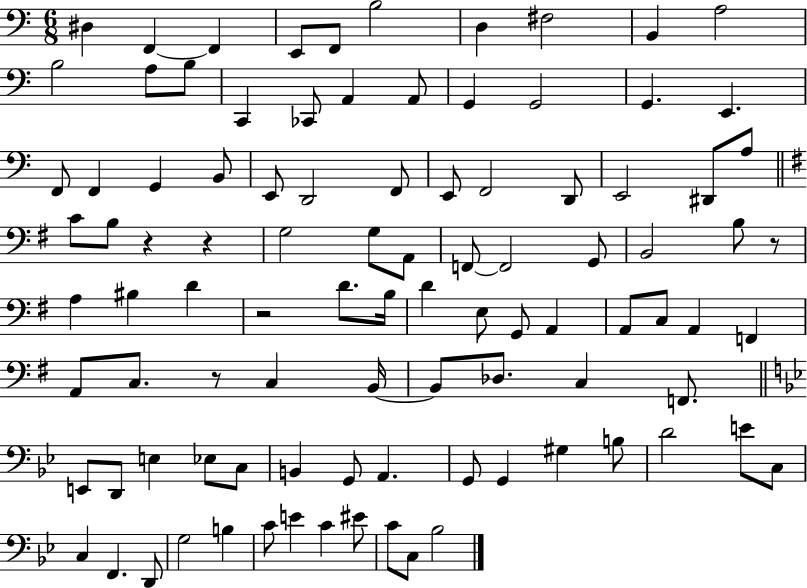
{
  \clef bass
  \numericTimeSignature
  \time 6/8
  \key c \major
  dis4 f,4~ f,4 | e,8 f,8 b2 | d4 fis2 | b,4 a2 | \break b2 a8 b8 | c,4 ces,8 a,4 a,8 | g,4 g,2 | g,4. e,4. | \break f,8 f,4 g,4 b,8 | e,8 d,2 f,8 | e,8 f,2 d,8 | e,2 dis,8 a8 | \break \bar "||" \break \key g \major c'8 b8 r4 r4 | g2 g8 a,8 | f,8~ f,2 g,8 | b,2 b8 r8 | \break a4 bis4 d'4 | r2 d'8. b16 | d'4 e8 g,8 a,4 | a,8 c8 a,4 f,4 | \break a,8 c8. r8 c4 b,16~ | b,8 des8. c4 f,8. | \bar "||" \break \key bes \major e,8 d,8 e4 ees8 c8 | b,4 g,8 a,4. | g,8 g,4 gis4 b8 | d'2 e'8 c8 | \break c4 f,4. d,8 | g2 b4 | c'8 e'4 c'4 eis'8 | c'8 c8 bes2 | \break \bar "|."
}